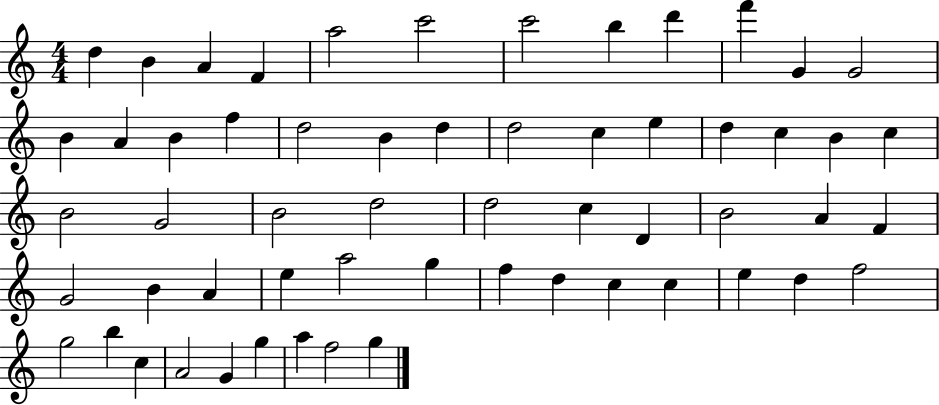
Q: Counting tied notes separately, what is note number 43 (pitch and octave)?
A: F5